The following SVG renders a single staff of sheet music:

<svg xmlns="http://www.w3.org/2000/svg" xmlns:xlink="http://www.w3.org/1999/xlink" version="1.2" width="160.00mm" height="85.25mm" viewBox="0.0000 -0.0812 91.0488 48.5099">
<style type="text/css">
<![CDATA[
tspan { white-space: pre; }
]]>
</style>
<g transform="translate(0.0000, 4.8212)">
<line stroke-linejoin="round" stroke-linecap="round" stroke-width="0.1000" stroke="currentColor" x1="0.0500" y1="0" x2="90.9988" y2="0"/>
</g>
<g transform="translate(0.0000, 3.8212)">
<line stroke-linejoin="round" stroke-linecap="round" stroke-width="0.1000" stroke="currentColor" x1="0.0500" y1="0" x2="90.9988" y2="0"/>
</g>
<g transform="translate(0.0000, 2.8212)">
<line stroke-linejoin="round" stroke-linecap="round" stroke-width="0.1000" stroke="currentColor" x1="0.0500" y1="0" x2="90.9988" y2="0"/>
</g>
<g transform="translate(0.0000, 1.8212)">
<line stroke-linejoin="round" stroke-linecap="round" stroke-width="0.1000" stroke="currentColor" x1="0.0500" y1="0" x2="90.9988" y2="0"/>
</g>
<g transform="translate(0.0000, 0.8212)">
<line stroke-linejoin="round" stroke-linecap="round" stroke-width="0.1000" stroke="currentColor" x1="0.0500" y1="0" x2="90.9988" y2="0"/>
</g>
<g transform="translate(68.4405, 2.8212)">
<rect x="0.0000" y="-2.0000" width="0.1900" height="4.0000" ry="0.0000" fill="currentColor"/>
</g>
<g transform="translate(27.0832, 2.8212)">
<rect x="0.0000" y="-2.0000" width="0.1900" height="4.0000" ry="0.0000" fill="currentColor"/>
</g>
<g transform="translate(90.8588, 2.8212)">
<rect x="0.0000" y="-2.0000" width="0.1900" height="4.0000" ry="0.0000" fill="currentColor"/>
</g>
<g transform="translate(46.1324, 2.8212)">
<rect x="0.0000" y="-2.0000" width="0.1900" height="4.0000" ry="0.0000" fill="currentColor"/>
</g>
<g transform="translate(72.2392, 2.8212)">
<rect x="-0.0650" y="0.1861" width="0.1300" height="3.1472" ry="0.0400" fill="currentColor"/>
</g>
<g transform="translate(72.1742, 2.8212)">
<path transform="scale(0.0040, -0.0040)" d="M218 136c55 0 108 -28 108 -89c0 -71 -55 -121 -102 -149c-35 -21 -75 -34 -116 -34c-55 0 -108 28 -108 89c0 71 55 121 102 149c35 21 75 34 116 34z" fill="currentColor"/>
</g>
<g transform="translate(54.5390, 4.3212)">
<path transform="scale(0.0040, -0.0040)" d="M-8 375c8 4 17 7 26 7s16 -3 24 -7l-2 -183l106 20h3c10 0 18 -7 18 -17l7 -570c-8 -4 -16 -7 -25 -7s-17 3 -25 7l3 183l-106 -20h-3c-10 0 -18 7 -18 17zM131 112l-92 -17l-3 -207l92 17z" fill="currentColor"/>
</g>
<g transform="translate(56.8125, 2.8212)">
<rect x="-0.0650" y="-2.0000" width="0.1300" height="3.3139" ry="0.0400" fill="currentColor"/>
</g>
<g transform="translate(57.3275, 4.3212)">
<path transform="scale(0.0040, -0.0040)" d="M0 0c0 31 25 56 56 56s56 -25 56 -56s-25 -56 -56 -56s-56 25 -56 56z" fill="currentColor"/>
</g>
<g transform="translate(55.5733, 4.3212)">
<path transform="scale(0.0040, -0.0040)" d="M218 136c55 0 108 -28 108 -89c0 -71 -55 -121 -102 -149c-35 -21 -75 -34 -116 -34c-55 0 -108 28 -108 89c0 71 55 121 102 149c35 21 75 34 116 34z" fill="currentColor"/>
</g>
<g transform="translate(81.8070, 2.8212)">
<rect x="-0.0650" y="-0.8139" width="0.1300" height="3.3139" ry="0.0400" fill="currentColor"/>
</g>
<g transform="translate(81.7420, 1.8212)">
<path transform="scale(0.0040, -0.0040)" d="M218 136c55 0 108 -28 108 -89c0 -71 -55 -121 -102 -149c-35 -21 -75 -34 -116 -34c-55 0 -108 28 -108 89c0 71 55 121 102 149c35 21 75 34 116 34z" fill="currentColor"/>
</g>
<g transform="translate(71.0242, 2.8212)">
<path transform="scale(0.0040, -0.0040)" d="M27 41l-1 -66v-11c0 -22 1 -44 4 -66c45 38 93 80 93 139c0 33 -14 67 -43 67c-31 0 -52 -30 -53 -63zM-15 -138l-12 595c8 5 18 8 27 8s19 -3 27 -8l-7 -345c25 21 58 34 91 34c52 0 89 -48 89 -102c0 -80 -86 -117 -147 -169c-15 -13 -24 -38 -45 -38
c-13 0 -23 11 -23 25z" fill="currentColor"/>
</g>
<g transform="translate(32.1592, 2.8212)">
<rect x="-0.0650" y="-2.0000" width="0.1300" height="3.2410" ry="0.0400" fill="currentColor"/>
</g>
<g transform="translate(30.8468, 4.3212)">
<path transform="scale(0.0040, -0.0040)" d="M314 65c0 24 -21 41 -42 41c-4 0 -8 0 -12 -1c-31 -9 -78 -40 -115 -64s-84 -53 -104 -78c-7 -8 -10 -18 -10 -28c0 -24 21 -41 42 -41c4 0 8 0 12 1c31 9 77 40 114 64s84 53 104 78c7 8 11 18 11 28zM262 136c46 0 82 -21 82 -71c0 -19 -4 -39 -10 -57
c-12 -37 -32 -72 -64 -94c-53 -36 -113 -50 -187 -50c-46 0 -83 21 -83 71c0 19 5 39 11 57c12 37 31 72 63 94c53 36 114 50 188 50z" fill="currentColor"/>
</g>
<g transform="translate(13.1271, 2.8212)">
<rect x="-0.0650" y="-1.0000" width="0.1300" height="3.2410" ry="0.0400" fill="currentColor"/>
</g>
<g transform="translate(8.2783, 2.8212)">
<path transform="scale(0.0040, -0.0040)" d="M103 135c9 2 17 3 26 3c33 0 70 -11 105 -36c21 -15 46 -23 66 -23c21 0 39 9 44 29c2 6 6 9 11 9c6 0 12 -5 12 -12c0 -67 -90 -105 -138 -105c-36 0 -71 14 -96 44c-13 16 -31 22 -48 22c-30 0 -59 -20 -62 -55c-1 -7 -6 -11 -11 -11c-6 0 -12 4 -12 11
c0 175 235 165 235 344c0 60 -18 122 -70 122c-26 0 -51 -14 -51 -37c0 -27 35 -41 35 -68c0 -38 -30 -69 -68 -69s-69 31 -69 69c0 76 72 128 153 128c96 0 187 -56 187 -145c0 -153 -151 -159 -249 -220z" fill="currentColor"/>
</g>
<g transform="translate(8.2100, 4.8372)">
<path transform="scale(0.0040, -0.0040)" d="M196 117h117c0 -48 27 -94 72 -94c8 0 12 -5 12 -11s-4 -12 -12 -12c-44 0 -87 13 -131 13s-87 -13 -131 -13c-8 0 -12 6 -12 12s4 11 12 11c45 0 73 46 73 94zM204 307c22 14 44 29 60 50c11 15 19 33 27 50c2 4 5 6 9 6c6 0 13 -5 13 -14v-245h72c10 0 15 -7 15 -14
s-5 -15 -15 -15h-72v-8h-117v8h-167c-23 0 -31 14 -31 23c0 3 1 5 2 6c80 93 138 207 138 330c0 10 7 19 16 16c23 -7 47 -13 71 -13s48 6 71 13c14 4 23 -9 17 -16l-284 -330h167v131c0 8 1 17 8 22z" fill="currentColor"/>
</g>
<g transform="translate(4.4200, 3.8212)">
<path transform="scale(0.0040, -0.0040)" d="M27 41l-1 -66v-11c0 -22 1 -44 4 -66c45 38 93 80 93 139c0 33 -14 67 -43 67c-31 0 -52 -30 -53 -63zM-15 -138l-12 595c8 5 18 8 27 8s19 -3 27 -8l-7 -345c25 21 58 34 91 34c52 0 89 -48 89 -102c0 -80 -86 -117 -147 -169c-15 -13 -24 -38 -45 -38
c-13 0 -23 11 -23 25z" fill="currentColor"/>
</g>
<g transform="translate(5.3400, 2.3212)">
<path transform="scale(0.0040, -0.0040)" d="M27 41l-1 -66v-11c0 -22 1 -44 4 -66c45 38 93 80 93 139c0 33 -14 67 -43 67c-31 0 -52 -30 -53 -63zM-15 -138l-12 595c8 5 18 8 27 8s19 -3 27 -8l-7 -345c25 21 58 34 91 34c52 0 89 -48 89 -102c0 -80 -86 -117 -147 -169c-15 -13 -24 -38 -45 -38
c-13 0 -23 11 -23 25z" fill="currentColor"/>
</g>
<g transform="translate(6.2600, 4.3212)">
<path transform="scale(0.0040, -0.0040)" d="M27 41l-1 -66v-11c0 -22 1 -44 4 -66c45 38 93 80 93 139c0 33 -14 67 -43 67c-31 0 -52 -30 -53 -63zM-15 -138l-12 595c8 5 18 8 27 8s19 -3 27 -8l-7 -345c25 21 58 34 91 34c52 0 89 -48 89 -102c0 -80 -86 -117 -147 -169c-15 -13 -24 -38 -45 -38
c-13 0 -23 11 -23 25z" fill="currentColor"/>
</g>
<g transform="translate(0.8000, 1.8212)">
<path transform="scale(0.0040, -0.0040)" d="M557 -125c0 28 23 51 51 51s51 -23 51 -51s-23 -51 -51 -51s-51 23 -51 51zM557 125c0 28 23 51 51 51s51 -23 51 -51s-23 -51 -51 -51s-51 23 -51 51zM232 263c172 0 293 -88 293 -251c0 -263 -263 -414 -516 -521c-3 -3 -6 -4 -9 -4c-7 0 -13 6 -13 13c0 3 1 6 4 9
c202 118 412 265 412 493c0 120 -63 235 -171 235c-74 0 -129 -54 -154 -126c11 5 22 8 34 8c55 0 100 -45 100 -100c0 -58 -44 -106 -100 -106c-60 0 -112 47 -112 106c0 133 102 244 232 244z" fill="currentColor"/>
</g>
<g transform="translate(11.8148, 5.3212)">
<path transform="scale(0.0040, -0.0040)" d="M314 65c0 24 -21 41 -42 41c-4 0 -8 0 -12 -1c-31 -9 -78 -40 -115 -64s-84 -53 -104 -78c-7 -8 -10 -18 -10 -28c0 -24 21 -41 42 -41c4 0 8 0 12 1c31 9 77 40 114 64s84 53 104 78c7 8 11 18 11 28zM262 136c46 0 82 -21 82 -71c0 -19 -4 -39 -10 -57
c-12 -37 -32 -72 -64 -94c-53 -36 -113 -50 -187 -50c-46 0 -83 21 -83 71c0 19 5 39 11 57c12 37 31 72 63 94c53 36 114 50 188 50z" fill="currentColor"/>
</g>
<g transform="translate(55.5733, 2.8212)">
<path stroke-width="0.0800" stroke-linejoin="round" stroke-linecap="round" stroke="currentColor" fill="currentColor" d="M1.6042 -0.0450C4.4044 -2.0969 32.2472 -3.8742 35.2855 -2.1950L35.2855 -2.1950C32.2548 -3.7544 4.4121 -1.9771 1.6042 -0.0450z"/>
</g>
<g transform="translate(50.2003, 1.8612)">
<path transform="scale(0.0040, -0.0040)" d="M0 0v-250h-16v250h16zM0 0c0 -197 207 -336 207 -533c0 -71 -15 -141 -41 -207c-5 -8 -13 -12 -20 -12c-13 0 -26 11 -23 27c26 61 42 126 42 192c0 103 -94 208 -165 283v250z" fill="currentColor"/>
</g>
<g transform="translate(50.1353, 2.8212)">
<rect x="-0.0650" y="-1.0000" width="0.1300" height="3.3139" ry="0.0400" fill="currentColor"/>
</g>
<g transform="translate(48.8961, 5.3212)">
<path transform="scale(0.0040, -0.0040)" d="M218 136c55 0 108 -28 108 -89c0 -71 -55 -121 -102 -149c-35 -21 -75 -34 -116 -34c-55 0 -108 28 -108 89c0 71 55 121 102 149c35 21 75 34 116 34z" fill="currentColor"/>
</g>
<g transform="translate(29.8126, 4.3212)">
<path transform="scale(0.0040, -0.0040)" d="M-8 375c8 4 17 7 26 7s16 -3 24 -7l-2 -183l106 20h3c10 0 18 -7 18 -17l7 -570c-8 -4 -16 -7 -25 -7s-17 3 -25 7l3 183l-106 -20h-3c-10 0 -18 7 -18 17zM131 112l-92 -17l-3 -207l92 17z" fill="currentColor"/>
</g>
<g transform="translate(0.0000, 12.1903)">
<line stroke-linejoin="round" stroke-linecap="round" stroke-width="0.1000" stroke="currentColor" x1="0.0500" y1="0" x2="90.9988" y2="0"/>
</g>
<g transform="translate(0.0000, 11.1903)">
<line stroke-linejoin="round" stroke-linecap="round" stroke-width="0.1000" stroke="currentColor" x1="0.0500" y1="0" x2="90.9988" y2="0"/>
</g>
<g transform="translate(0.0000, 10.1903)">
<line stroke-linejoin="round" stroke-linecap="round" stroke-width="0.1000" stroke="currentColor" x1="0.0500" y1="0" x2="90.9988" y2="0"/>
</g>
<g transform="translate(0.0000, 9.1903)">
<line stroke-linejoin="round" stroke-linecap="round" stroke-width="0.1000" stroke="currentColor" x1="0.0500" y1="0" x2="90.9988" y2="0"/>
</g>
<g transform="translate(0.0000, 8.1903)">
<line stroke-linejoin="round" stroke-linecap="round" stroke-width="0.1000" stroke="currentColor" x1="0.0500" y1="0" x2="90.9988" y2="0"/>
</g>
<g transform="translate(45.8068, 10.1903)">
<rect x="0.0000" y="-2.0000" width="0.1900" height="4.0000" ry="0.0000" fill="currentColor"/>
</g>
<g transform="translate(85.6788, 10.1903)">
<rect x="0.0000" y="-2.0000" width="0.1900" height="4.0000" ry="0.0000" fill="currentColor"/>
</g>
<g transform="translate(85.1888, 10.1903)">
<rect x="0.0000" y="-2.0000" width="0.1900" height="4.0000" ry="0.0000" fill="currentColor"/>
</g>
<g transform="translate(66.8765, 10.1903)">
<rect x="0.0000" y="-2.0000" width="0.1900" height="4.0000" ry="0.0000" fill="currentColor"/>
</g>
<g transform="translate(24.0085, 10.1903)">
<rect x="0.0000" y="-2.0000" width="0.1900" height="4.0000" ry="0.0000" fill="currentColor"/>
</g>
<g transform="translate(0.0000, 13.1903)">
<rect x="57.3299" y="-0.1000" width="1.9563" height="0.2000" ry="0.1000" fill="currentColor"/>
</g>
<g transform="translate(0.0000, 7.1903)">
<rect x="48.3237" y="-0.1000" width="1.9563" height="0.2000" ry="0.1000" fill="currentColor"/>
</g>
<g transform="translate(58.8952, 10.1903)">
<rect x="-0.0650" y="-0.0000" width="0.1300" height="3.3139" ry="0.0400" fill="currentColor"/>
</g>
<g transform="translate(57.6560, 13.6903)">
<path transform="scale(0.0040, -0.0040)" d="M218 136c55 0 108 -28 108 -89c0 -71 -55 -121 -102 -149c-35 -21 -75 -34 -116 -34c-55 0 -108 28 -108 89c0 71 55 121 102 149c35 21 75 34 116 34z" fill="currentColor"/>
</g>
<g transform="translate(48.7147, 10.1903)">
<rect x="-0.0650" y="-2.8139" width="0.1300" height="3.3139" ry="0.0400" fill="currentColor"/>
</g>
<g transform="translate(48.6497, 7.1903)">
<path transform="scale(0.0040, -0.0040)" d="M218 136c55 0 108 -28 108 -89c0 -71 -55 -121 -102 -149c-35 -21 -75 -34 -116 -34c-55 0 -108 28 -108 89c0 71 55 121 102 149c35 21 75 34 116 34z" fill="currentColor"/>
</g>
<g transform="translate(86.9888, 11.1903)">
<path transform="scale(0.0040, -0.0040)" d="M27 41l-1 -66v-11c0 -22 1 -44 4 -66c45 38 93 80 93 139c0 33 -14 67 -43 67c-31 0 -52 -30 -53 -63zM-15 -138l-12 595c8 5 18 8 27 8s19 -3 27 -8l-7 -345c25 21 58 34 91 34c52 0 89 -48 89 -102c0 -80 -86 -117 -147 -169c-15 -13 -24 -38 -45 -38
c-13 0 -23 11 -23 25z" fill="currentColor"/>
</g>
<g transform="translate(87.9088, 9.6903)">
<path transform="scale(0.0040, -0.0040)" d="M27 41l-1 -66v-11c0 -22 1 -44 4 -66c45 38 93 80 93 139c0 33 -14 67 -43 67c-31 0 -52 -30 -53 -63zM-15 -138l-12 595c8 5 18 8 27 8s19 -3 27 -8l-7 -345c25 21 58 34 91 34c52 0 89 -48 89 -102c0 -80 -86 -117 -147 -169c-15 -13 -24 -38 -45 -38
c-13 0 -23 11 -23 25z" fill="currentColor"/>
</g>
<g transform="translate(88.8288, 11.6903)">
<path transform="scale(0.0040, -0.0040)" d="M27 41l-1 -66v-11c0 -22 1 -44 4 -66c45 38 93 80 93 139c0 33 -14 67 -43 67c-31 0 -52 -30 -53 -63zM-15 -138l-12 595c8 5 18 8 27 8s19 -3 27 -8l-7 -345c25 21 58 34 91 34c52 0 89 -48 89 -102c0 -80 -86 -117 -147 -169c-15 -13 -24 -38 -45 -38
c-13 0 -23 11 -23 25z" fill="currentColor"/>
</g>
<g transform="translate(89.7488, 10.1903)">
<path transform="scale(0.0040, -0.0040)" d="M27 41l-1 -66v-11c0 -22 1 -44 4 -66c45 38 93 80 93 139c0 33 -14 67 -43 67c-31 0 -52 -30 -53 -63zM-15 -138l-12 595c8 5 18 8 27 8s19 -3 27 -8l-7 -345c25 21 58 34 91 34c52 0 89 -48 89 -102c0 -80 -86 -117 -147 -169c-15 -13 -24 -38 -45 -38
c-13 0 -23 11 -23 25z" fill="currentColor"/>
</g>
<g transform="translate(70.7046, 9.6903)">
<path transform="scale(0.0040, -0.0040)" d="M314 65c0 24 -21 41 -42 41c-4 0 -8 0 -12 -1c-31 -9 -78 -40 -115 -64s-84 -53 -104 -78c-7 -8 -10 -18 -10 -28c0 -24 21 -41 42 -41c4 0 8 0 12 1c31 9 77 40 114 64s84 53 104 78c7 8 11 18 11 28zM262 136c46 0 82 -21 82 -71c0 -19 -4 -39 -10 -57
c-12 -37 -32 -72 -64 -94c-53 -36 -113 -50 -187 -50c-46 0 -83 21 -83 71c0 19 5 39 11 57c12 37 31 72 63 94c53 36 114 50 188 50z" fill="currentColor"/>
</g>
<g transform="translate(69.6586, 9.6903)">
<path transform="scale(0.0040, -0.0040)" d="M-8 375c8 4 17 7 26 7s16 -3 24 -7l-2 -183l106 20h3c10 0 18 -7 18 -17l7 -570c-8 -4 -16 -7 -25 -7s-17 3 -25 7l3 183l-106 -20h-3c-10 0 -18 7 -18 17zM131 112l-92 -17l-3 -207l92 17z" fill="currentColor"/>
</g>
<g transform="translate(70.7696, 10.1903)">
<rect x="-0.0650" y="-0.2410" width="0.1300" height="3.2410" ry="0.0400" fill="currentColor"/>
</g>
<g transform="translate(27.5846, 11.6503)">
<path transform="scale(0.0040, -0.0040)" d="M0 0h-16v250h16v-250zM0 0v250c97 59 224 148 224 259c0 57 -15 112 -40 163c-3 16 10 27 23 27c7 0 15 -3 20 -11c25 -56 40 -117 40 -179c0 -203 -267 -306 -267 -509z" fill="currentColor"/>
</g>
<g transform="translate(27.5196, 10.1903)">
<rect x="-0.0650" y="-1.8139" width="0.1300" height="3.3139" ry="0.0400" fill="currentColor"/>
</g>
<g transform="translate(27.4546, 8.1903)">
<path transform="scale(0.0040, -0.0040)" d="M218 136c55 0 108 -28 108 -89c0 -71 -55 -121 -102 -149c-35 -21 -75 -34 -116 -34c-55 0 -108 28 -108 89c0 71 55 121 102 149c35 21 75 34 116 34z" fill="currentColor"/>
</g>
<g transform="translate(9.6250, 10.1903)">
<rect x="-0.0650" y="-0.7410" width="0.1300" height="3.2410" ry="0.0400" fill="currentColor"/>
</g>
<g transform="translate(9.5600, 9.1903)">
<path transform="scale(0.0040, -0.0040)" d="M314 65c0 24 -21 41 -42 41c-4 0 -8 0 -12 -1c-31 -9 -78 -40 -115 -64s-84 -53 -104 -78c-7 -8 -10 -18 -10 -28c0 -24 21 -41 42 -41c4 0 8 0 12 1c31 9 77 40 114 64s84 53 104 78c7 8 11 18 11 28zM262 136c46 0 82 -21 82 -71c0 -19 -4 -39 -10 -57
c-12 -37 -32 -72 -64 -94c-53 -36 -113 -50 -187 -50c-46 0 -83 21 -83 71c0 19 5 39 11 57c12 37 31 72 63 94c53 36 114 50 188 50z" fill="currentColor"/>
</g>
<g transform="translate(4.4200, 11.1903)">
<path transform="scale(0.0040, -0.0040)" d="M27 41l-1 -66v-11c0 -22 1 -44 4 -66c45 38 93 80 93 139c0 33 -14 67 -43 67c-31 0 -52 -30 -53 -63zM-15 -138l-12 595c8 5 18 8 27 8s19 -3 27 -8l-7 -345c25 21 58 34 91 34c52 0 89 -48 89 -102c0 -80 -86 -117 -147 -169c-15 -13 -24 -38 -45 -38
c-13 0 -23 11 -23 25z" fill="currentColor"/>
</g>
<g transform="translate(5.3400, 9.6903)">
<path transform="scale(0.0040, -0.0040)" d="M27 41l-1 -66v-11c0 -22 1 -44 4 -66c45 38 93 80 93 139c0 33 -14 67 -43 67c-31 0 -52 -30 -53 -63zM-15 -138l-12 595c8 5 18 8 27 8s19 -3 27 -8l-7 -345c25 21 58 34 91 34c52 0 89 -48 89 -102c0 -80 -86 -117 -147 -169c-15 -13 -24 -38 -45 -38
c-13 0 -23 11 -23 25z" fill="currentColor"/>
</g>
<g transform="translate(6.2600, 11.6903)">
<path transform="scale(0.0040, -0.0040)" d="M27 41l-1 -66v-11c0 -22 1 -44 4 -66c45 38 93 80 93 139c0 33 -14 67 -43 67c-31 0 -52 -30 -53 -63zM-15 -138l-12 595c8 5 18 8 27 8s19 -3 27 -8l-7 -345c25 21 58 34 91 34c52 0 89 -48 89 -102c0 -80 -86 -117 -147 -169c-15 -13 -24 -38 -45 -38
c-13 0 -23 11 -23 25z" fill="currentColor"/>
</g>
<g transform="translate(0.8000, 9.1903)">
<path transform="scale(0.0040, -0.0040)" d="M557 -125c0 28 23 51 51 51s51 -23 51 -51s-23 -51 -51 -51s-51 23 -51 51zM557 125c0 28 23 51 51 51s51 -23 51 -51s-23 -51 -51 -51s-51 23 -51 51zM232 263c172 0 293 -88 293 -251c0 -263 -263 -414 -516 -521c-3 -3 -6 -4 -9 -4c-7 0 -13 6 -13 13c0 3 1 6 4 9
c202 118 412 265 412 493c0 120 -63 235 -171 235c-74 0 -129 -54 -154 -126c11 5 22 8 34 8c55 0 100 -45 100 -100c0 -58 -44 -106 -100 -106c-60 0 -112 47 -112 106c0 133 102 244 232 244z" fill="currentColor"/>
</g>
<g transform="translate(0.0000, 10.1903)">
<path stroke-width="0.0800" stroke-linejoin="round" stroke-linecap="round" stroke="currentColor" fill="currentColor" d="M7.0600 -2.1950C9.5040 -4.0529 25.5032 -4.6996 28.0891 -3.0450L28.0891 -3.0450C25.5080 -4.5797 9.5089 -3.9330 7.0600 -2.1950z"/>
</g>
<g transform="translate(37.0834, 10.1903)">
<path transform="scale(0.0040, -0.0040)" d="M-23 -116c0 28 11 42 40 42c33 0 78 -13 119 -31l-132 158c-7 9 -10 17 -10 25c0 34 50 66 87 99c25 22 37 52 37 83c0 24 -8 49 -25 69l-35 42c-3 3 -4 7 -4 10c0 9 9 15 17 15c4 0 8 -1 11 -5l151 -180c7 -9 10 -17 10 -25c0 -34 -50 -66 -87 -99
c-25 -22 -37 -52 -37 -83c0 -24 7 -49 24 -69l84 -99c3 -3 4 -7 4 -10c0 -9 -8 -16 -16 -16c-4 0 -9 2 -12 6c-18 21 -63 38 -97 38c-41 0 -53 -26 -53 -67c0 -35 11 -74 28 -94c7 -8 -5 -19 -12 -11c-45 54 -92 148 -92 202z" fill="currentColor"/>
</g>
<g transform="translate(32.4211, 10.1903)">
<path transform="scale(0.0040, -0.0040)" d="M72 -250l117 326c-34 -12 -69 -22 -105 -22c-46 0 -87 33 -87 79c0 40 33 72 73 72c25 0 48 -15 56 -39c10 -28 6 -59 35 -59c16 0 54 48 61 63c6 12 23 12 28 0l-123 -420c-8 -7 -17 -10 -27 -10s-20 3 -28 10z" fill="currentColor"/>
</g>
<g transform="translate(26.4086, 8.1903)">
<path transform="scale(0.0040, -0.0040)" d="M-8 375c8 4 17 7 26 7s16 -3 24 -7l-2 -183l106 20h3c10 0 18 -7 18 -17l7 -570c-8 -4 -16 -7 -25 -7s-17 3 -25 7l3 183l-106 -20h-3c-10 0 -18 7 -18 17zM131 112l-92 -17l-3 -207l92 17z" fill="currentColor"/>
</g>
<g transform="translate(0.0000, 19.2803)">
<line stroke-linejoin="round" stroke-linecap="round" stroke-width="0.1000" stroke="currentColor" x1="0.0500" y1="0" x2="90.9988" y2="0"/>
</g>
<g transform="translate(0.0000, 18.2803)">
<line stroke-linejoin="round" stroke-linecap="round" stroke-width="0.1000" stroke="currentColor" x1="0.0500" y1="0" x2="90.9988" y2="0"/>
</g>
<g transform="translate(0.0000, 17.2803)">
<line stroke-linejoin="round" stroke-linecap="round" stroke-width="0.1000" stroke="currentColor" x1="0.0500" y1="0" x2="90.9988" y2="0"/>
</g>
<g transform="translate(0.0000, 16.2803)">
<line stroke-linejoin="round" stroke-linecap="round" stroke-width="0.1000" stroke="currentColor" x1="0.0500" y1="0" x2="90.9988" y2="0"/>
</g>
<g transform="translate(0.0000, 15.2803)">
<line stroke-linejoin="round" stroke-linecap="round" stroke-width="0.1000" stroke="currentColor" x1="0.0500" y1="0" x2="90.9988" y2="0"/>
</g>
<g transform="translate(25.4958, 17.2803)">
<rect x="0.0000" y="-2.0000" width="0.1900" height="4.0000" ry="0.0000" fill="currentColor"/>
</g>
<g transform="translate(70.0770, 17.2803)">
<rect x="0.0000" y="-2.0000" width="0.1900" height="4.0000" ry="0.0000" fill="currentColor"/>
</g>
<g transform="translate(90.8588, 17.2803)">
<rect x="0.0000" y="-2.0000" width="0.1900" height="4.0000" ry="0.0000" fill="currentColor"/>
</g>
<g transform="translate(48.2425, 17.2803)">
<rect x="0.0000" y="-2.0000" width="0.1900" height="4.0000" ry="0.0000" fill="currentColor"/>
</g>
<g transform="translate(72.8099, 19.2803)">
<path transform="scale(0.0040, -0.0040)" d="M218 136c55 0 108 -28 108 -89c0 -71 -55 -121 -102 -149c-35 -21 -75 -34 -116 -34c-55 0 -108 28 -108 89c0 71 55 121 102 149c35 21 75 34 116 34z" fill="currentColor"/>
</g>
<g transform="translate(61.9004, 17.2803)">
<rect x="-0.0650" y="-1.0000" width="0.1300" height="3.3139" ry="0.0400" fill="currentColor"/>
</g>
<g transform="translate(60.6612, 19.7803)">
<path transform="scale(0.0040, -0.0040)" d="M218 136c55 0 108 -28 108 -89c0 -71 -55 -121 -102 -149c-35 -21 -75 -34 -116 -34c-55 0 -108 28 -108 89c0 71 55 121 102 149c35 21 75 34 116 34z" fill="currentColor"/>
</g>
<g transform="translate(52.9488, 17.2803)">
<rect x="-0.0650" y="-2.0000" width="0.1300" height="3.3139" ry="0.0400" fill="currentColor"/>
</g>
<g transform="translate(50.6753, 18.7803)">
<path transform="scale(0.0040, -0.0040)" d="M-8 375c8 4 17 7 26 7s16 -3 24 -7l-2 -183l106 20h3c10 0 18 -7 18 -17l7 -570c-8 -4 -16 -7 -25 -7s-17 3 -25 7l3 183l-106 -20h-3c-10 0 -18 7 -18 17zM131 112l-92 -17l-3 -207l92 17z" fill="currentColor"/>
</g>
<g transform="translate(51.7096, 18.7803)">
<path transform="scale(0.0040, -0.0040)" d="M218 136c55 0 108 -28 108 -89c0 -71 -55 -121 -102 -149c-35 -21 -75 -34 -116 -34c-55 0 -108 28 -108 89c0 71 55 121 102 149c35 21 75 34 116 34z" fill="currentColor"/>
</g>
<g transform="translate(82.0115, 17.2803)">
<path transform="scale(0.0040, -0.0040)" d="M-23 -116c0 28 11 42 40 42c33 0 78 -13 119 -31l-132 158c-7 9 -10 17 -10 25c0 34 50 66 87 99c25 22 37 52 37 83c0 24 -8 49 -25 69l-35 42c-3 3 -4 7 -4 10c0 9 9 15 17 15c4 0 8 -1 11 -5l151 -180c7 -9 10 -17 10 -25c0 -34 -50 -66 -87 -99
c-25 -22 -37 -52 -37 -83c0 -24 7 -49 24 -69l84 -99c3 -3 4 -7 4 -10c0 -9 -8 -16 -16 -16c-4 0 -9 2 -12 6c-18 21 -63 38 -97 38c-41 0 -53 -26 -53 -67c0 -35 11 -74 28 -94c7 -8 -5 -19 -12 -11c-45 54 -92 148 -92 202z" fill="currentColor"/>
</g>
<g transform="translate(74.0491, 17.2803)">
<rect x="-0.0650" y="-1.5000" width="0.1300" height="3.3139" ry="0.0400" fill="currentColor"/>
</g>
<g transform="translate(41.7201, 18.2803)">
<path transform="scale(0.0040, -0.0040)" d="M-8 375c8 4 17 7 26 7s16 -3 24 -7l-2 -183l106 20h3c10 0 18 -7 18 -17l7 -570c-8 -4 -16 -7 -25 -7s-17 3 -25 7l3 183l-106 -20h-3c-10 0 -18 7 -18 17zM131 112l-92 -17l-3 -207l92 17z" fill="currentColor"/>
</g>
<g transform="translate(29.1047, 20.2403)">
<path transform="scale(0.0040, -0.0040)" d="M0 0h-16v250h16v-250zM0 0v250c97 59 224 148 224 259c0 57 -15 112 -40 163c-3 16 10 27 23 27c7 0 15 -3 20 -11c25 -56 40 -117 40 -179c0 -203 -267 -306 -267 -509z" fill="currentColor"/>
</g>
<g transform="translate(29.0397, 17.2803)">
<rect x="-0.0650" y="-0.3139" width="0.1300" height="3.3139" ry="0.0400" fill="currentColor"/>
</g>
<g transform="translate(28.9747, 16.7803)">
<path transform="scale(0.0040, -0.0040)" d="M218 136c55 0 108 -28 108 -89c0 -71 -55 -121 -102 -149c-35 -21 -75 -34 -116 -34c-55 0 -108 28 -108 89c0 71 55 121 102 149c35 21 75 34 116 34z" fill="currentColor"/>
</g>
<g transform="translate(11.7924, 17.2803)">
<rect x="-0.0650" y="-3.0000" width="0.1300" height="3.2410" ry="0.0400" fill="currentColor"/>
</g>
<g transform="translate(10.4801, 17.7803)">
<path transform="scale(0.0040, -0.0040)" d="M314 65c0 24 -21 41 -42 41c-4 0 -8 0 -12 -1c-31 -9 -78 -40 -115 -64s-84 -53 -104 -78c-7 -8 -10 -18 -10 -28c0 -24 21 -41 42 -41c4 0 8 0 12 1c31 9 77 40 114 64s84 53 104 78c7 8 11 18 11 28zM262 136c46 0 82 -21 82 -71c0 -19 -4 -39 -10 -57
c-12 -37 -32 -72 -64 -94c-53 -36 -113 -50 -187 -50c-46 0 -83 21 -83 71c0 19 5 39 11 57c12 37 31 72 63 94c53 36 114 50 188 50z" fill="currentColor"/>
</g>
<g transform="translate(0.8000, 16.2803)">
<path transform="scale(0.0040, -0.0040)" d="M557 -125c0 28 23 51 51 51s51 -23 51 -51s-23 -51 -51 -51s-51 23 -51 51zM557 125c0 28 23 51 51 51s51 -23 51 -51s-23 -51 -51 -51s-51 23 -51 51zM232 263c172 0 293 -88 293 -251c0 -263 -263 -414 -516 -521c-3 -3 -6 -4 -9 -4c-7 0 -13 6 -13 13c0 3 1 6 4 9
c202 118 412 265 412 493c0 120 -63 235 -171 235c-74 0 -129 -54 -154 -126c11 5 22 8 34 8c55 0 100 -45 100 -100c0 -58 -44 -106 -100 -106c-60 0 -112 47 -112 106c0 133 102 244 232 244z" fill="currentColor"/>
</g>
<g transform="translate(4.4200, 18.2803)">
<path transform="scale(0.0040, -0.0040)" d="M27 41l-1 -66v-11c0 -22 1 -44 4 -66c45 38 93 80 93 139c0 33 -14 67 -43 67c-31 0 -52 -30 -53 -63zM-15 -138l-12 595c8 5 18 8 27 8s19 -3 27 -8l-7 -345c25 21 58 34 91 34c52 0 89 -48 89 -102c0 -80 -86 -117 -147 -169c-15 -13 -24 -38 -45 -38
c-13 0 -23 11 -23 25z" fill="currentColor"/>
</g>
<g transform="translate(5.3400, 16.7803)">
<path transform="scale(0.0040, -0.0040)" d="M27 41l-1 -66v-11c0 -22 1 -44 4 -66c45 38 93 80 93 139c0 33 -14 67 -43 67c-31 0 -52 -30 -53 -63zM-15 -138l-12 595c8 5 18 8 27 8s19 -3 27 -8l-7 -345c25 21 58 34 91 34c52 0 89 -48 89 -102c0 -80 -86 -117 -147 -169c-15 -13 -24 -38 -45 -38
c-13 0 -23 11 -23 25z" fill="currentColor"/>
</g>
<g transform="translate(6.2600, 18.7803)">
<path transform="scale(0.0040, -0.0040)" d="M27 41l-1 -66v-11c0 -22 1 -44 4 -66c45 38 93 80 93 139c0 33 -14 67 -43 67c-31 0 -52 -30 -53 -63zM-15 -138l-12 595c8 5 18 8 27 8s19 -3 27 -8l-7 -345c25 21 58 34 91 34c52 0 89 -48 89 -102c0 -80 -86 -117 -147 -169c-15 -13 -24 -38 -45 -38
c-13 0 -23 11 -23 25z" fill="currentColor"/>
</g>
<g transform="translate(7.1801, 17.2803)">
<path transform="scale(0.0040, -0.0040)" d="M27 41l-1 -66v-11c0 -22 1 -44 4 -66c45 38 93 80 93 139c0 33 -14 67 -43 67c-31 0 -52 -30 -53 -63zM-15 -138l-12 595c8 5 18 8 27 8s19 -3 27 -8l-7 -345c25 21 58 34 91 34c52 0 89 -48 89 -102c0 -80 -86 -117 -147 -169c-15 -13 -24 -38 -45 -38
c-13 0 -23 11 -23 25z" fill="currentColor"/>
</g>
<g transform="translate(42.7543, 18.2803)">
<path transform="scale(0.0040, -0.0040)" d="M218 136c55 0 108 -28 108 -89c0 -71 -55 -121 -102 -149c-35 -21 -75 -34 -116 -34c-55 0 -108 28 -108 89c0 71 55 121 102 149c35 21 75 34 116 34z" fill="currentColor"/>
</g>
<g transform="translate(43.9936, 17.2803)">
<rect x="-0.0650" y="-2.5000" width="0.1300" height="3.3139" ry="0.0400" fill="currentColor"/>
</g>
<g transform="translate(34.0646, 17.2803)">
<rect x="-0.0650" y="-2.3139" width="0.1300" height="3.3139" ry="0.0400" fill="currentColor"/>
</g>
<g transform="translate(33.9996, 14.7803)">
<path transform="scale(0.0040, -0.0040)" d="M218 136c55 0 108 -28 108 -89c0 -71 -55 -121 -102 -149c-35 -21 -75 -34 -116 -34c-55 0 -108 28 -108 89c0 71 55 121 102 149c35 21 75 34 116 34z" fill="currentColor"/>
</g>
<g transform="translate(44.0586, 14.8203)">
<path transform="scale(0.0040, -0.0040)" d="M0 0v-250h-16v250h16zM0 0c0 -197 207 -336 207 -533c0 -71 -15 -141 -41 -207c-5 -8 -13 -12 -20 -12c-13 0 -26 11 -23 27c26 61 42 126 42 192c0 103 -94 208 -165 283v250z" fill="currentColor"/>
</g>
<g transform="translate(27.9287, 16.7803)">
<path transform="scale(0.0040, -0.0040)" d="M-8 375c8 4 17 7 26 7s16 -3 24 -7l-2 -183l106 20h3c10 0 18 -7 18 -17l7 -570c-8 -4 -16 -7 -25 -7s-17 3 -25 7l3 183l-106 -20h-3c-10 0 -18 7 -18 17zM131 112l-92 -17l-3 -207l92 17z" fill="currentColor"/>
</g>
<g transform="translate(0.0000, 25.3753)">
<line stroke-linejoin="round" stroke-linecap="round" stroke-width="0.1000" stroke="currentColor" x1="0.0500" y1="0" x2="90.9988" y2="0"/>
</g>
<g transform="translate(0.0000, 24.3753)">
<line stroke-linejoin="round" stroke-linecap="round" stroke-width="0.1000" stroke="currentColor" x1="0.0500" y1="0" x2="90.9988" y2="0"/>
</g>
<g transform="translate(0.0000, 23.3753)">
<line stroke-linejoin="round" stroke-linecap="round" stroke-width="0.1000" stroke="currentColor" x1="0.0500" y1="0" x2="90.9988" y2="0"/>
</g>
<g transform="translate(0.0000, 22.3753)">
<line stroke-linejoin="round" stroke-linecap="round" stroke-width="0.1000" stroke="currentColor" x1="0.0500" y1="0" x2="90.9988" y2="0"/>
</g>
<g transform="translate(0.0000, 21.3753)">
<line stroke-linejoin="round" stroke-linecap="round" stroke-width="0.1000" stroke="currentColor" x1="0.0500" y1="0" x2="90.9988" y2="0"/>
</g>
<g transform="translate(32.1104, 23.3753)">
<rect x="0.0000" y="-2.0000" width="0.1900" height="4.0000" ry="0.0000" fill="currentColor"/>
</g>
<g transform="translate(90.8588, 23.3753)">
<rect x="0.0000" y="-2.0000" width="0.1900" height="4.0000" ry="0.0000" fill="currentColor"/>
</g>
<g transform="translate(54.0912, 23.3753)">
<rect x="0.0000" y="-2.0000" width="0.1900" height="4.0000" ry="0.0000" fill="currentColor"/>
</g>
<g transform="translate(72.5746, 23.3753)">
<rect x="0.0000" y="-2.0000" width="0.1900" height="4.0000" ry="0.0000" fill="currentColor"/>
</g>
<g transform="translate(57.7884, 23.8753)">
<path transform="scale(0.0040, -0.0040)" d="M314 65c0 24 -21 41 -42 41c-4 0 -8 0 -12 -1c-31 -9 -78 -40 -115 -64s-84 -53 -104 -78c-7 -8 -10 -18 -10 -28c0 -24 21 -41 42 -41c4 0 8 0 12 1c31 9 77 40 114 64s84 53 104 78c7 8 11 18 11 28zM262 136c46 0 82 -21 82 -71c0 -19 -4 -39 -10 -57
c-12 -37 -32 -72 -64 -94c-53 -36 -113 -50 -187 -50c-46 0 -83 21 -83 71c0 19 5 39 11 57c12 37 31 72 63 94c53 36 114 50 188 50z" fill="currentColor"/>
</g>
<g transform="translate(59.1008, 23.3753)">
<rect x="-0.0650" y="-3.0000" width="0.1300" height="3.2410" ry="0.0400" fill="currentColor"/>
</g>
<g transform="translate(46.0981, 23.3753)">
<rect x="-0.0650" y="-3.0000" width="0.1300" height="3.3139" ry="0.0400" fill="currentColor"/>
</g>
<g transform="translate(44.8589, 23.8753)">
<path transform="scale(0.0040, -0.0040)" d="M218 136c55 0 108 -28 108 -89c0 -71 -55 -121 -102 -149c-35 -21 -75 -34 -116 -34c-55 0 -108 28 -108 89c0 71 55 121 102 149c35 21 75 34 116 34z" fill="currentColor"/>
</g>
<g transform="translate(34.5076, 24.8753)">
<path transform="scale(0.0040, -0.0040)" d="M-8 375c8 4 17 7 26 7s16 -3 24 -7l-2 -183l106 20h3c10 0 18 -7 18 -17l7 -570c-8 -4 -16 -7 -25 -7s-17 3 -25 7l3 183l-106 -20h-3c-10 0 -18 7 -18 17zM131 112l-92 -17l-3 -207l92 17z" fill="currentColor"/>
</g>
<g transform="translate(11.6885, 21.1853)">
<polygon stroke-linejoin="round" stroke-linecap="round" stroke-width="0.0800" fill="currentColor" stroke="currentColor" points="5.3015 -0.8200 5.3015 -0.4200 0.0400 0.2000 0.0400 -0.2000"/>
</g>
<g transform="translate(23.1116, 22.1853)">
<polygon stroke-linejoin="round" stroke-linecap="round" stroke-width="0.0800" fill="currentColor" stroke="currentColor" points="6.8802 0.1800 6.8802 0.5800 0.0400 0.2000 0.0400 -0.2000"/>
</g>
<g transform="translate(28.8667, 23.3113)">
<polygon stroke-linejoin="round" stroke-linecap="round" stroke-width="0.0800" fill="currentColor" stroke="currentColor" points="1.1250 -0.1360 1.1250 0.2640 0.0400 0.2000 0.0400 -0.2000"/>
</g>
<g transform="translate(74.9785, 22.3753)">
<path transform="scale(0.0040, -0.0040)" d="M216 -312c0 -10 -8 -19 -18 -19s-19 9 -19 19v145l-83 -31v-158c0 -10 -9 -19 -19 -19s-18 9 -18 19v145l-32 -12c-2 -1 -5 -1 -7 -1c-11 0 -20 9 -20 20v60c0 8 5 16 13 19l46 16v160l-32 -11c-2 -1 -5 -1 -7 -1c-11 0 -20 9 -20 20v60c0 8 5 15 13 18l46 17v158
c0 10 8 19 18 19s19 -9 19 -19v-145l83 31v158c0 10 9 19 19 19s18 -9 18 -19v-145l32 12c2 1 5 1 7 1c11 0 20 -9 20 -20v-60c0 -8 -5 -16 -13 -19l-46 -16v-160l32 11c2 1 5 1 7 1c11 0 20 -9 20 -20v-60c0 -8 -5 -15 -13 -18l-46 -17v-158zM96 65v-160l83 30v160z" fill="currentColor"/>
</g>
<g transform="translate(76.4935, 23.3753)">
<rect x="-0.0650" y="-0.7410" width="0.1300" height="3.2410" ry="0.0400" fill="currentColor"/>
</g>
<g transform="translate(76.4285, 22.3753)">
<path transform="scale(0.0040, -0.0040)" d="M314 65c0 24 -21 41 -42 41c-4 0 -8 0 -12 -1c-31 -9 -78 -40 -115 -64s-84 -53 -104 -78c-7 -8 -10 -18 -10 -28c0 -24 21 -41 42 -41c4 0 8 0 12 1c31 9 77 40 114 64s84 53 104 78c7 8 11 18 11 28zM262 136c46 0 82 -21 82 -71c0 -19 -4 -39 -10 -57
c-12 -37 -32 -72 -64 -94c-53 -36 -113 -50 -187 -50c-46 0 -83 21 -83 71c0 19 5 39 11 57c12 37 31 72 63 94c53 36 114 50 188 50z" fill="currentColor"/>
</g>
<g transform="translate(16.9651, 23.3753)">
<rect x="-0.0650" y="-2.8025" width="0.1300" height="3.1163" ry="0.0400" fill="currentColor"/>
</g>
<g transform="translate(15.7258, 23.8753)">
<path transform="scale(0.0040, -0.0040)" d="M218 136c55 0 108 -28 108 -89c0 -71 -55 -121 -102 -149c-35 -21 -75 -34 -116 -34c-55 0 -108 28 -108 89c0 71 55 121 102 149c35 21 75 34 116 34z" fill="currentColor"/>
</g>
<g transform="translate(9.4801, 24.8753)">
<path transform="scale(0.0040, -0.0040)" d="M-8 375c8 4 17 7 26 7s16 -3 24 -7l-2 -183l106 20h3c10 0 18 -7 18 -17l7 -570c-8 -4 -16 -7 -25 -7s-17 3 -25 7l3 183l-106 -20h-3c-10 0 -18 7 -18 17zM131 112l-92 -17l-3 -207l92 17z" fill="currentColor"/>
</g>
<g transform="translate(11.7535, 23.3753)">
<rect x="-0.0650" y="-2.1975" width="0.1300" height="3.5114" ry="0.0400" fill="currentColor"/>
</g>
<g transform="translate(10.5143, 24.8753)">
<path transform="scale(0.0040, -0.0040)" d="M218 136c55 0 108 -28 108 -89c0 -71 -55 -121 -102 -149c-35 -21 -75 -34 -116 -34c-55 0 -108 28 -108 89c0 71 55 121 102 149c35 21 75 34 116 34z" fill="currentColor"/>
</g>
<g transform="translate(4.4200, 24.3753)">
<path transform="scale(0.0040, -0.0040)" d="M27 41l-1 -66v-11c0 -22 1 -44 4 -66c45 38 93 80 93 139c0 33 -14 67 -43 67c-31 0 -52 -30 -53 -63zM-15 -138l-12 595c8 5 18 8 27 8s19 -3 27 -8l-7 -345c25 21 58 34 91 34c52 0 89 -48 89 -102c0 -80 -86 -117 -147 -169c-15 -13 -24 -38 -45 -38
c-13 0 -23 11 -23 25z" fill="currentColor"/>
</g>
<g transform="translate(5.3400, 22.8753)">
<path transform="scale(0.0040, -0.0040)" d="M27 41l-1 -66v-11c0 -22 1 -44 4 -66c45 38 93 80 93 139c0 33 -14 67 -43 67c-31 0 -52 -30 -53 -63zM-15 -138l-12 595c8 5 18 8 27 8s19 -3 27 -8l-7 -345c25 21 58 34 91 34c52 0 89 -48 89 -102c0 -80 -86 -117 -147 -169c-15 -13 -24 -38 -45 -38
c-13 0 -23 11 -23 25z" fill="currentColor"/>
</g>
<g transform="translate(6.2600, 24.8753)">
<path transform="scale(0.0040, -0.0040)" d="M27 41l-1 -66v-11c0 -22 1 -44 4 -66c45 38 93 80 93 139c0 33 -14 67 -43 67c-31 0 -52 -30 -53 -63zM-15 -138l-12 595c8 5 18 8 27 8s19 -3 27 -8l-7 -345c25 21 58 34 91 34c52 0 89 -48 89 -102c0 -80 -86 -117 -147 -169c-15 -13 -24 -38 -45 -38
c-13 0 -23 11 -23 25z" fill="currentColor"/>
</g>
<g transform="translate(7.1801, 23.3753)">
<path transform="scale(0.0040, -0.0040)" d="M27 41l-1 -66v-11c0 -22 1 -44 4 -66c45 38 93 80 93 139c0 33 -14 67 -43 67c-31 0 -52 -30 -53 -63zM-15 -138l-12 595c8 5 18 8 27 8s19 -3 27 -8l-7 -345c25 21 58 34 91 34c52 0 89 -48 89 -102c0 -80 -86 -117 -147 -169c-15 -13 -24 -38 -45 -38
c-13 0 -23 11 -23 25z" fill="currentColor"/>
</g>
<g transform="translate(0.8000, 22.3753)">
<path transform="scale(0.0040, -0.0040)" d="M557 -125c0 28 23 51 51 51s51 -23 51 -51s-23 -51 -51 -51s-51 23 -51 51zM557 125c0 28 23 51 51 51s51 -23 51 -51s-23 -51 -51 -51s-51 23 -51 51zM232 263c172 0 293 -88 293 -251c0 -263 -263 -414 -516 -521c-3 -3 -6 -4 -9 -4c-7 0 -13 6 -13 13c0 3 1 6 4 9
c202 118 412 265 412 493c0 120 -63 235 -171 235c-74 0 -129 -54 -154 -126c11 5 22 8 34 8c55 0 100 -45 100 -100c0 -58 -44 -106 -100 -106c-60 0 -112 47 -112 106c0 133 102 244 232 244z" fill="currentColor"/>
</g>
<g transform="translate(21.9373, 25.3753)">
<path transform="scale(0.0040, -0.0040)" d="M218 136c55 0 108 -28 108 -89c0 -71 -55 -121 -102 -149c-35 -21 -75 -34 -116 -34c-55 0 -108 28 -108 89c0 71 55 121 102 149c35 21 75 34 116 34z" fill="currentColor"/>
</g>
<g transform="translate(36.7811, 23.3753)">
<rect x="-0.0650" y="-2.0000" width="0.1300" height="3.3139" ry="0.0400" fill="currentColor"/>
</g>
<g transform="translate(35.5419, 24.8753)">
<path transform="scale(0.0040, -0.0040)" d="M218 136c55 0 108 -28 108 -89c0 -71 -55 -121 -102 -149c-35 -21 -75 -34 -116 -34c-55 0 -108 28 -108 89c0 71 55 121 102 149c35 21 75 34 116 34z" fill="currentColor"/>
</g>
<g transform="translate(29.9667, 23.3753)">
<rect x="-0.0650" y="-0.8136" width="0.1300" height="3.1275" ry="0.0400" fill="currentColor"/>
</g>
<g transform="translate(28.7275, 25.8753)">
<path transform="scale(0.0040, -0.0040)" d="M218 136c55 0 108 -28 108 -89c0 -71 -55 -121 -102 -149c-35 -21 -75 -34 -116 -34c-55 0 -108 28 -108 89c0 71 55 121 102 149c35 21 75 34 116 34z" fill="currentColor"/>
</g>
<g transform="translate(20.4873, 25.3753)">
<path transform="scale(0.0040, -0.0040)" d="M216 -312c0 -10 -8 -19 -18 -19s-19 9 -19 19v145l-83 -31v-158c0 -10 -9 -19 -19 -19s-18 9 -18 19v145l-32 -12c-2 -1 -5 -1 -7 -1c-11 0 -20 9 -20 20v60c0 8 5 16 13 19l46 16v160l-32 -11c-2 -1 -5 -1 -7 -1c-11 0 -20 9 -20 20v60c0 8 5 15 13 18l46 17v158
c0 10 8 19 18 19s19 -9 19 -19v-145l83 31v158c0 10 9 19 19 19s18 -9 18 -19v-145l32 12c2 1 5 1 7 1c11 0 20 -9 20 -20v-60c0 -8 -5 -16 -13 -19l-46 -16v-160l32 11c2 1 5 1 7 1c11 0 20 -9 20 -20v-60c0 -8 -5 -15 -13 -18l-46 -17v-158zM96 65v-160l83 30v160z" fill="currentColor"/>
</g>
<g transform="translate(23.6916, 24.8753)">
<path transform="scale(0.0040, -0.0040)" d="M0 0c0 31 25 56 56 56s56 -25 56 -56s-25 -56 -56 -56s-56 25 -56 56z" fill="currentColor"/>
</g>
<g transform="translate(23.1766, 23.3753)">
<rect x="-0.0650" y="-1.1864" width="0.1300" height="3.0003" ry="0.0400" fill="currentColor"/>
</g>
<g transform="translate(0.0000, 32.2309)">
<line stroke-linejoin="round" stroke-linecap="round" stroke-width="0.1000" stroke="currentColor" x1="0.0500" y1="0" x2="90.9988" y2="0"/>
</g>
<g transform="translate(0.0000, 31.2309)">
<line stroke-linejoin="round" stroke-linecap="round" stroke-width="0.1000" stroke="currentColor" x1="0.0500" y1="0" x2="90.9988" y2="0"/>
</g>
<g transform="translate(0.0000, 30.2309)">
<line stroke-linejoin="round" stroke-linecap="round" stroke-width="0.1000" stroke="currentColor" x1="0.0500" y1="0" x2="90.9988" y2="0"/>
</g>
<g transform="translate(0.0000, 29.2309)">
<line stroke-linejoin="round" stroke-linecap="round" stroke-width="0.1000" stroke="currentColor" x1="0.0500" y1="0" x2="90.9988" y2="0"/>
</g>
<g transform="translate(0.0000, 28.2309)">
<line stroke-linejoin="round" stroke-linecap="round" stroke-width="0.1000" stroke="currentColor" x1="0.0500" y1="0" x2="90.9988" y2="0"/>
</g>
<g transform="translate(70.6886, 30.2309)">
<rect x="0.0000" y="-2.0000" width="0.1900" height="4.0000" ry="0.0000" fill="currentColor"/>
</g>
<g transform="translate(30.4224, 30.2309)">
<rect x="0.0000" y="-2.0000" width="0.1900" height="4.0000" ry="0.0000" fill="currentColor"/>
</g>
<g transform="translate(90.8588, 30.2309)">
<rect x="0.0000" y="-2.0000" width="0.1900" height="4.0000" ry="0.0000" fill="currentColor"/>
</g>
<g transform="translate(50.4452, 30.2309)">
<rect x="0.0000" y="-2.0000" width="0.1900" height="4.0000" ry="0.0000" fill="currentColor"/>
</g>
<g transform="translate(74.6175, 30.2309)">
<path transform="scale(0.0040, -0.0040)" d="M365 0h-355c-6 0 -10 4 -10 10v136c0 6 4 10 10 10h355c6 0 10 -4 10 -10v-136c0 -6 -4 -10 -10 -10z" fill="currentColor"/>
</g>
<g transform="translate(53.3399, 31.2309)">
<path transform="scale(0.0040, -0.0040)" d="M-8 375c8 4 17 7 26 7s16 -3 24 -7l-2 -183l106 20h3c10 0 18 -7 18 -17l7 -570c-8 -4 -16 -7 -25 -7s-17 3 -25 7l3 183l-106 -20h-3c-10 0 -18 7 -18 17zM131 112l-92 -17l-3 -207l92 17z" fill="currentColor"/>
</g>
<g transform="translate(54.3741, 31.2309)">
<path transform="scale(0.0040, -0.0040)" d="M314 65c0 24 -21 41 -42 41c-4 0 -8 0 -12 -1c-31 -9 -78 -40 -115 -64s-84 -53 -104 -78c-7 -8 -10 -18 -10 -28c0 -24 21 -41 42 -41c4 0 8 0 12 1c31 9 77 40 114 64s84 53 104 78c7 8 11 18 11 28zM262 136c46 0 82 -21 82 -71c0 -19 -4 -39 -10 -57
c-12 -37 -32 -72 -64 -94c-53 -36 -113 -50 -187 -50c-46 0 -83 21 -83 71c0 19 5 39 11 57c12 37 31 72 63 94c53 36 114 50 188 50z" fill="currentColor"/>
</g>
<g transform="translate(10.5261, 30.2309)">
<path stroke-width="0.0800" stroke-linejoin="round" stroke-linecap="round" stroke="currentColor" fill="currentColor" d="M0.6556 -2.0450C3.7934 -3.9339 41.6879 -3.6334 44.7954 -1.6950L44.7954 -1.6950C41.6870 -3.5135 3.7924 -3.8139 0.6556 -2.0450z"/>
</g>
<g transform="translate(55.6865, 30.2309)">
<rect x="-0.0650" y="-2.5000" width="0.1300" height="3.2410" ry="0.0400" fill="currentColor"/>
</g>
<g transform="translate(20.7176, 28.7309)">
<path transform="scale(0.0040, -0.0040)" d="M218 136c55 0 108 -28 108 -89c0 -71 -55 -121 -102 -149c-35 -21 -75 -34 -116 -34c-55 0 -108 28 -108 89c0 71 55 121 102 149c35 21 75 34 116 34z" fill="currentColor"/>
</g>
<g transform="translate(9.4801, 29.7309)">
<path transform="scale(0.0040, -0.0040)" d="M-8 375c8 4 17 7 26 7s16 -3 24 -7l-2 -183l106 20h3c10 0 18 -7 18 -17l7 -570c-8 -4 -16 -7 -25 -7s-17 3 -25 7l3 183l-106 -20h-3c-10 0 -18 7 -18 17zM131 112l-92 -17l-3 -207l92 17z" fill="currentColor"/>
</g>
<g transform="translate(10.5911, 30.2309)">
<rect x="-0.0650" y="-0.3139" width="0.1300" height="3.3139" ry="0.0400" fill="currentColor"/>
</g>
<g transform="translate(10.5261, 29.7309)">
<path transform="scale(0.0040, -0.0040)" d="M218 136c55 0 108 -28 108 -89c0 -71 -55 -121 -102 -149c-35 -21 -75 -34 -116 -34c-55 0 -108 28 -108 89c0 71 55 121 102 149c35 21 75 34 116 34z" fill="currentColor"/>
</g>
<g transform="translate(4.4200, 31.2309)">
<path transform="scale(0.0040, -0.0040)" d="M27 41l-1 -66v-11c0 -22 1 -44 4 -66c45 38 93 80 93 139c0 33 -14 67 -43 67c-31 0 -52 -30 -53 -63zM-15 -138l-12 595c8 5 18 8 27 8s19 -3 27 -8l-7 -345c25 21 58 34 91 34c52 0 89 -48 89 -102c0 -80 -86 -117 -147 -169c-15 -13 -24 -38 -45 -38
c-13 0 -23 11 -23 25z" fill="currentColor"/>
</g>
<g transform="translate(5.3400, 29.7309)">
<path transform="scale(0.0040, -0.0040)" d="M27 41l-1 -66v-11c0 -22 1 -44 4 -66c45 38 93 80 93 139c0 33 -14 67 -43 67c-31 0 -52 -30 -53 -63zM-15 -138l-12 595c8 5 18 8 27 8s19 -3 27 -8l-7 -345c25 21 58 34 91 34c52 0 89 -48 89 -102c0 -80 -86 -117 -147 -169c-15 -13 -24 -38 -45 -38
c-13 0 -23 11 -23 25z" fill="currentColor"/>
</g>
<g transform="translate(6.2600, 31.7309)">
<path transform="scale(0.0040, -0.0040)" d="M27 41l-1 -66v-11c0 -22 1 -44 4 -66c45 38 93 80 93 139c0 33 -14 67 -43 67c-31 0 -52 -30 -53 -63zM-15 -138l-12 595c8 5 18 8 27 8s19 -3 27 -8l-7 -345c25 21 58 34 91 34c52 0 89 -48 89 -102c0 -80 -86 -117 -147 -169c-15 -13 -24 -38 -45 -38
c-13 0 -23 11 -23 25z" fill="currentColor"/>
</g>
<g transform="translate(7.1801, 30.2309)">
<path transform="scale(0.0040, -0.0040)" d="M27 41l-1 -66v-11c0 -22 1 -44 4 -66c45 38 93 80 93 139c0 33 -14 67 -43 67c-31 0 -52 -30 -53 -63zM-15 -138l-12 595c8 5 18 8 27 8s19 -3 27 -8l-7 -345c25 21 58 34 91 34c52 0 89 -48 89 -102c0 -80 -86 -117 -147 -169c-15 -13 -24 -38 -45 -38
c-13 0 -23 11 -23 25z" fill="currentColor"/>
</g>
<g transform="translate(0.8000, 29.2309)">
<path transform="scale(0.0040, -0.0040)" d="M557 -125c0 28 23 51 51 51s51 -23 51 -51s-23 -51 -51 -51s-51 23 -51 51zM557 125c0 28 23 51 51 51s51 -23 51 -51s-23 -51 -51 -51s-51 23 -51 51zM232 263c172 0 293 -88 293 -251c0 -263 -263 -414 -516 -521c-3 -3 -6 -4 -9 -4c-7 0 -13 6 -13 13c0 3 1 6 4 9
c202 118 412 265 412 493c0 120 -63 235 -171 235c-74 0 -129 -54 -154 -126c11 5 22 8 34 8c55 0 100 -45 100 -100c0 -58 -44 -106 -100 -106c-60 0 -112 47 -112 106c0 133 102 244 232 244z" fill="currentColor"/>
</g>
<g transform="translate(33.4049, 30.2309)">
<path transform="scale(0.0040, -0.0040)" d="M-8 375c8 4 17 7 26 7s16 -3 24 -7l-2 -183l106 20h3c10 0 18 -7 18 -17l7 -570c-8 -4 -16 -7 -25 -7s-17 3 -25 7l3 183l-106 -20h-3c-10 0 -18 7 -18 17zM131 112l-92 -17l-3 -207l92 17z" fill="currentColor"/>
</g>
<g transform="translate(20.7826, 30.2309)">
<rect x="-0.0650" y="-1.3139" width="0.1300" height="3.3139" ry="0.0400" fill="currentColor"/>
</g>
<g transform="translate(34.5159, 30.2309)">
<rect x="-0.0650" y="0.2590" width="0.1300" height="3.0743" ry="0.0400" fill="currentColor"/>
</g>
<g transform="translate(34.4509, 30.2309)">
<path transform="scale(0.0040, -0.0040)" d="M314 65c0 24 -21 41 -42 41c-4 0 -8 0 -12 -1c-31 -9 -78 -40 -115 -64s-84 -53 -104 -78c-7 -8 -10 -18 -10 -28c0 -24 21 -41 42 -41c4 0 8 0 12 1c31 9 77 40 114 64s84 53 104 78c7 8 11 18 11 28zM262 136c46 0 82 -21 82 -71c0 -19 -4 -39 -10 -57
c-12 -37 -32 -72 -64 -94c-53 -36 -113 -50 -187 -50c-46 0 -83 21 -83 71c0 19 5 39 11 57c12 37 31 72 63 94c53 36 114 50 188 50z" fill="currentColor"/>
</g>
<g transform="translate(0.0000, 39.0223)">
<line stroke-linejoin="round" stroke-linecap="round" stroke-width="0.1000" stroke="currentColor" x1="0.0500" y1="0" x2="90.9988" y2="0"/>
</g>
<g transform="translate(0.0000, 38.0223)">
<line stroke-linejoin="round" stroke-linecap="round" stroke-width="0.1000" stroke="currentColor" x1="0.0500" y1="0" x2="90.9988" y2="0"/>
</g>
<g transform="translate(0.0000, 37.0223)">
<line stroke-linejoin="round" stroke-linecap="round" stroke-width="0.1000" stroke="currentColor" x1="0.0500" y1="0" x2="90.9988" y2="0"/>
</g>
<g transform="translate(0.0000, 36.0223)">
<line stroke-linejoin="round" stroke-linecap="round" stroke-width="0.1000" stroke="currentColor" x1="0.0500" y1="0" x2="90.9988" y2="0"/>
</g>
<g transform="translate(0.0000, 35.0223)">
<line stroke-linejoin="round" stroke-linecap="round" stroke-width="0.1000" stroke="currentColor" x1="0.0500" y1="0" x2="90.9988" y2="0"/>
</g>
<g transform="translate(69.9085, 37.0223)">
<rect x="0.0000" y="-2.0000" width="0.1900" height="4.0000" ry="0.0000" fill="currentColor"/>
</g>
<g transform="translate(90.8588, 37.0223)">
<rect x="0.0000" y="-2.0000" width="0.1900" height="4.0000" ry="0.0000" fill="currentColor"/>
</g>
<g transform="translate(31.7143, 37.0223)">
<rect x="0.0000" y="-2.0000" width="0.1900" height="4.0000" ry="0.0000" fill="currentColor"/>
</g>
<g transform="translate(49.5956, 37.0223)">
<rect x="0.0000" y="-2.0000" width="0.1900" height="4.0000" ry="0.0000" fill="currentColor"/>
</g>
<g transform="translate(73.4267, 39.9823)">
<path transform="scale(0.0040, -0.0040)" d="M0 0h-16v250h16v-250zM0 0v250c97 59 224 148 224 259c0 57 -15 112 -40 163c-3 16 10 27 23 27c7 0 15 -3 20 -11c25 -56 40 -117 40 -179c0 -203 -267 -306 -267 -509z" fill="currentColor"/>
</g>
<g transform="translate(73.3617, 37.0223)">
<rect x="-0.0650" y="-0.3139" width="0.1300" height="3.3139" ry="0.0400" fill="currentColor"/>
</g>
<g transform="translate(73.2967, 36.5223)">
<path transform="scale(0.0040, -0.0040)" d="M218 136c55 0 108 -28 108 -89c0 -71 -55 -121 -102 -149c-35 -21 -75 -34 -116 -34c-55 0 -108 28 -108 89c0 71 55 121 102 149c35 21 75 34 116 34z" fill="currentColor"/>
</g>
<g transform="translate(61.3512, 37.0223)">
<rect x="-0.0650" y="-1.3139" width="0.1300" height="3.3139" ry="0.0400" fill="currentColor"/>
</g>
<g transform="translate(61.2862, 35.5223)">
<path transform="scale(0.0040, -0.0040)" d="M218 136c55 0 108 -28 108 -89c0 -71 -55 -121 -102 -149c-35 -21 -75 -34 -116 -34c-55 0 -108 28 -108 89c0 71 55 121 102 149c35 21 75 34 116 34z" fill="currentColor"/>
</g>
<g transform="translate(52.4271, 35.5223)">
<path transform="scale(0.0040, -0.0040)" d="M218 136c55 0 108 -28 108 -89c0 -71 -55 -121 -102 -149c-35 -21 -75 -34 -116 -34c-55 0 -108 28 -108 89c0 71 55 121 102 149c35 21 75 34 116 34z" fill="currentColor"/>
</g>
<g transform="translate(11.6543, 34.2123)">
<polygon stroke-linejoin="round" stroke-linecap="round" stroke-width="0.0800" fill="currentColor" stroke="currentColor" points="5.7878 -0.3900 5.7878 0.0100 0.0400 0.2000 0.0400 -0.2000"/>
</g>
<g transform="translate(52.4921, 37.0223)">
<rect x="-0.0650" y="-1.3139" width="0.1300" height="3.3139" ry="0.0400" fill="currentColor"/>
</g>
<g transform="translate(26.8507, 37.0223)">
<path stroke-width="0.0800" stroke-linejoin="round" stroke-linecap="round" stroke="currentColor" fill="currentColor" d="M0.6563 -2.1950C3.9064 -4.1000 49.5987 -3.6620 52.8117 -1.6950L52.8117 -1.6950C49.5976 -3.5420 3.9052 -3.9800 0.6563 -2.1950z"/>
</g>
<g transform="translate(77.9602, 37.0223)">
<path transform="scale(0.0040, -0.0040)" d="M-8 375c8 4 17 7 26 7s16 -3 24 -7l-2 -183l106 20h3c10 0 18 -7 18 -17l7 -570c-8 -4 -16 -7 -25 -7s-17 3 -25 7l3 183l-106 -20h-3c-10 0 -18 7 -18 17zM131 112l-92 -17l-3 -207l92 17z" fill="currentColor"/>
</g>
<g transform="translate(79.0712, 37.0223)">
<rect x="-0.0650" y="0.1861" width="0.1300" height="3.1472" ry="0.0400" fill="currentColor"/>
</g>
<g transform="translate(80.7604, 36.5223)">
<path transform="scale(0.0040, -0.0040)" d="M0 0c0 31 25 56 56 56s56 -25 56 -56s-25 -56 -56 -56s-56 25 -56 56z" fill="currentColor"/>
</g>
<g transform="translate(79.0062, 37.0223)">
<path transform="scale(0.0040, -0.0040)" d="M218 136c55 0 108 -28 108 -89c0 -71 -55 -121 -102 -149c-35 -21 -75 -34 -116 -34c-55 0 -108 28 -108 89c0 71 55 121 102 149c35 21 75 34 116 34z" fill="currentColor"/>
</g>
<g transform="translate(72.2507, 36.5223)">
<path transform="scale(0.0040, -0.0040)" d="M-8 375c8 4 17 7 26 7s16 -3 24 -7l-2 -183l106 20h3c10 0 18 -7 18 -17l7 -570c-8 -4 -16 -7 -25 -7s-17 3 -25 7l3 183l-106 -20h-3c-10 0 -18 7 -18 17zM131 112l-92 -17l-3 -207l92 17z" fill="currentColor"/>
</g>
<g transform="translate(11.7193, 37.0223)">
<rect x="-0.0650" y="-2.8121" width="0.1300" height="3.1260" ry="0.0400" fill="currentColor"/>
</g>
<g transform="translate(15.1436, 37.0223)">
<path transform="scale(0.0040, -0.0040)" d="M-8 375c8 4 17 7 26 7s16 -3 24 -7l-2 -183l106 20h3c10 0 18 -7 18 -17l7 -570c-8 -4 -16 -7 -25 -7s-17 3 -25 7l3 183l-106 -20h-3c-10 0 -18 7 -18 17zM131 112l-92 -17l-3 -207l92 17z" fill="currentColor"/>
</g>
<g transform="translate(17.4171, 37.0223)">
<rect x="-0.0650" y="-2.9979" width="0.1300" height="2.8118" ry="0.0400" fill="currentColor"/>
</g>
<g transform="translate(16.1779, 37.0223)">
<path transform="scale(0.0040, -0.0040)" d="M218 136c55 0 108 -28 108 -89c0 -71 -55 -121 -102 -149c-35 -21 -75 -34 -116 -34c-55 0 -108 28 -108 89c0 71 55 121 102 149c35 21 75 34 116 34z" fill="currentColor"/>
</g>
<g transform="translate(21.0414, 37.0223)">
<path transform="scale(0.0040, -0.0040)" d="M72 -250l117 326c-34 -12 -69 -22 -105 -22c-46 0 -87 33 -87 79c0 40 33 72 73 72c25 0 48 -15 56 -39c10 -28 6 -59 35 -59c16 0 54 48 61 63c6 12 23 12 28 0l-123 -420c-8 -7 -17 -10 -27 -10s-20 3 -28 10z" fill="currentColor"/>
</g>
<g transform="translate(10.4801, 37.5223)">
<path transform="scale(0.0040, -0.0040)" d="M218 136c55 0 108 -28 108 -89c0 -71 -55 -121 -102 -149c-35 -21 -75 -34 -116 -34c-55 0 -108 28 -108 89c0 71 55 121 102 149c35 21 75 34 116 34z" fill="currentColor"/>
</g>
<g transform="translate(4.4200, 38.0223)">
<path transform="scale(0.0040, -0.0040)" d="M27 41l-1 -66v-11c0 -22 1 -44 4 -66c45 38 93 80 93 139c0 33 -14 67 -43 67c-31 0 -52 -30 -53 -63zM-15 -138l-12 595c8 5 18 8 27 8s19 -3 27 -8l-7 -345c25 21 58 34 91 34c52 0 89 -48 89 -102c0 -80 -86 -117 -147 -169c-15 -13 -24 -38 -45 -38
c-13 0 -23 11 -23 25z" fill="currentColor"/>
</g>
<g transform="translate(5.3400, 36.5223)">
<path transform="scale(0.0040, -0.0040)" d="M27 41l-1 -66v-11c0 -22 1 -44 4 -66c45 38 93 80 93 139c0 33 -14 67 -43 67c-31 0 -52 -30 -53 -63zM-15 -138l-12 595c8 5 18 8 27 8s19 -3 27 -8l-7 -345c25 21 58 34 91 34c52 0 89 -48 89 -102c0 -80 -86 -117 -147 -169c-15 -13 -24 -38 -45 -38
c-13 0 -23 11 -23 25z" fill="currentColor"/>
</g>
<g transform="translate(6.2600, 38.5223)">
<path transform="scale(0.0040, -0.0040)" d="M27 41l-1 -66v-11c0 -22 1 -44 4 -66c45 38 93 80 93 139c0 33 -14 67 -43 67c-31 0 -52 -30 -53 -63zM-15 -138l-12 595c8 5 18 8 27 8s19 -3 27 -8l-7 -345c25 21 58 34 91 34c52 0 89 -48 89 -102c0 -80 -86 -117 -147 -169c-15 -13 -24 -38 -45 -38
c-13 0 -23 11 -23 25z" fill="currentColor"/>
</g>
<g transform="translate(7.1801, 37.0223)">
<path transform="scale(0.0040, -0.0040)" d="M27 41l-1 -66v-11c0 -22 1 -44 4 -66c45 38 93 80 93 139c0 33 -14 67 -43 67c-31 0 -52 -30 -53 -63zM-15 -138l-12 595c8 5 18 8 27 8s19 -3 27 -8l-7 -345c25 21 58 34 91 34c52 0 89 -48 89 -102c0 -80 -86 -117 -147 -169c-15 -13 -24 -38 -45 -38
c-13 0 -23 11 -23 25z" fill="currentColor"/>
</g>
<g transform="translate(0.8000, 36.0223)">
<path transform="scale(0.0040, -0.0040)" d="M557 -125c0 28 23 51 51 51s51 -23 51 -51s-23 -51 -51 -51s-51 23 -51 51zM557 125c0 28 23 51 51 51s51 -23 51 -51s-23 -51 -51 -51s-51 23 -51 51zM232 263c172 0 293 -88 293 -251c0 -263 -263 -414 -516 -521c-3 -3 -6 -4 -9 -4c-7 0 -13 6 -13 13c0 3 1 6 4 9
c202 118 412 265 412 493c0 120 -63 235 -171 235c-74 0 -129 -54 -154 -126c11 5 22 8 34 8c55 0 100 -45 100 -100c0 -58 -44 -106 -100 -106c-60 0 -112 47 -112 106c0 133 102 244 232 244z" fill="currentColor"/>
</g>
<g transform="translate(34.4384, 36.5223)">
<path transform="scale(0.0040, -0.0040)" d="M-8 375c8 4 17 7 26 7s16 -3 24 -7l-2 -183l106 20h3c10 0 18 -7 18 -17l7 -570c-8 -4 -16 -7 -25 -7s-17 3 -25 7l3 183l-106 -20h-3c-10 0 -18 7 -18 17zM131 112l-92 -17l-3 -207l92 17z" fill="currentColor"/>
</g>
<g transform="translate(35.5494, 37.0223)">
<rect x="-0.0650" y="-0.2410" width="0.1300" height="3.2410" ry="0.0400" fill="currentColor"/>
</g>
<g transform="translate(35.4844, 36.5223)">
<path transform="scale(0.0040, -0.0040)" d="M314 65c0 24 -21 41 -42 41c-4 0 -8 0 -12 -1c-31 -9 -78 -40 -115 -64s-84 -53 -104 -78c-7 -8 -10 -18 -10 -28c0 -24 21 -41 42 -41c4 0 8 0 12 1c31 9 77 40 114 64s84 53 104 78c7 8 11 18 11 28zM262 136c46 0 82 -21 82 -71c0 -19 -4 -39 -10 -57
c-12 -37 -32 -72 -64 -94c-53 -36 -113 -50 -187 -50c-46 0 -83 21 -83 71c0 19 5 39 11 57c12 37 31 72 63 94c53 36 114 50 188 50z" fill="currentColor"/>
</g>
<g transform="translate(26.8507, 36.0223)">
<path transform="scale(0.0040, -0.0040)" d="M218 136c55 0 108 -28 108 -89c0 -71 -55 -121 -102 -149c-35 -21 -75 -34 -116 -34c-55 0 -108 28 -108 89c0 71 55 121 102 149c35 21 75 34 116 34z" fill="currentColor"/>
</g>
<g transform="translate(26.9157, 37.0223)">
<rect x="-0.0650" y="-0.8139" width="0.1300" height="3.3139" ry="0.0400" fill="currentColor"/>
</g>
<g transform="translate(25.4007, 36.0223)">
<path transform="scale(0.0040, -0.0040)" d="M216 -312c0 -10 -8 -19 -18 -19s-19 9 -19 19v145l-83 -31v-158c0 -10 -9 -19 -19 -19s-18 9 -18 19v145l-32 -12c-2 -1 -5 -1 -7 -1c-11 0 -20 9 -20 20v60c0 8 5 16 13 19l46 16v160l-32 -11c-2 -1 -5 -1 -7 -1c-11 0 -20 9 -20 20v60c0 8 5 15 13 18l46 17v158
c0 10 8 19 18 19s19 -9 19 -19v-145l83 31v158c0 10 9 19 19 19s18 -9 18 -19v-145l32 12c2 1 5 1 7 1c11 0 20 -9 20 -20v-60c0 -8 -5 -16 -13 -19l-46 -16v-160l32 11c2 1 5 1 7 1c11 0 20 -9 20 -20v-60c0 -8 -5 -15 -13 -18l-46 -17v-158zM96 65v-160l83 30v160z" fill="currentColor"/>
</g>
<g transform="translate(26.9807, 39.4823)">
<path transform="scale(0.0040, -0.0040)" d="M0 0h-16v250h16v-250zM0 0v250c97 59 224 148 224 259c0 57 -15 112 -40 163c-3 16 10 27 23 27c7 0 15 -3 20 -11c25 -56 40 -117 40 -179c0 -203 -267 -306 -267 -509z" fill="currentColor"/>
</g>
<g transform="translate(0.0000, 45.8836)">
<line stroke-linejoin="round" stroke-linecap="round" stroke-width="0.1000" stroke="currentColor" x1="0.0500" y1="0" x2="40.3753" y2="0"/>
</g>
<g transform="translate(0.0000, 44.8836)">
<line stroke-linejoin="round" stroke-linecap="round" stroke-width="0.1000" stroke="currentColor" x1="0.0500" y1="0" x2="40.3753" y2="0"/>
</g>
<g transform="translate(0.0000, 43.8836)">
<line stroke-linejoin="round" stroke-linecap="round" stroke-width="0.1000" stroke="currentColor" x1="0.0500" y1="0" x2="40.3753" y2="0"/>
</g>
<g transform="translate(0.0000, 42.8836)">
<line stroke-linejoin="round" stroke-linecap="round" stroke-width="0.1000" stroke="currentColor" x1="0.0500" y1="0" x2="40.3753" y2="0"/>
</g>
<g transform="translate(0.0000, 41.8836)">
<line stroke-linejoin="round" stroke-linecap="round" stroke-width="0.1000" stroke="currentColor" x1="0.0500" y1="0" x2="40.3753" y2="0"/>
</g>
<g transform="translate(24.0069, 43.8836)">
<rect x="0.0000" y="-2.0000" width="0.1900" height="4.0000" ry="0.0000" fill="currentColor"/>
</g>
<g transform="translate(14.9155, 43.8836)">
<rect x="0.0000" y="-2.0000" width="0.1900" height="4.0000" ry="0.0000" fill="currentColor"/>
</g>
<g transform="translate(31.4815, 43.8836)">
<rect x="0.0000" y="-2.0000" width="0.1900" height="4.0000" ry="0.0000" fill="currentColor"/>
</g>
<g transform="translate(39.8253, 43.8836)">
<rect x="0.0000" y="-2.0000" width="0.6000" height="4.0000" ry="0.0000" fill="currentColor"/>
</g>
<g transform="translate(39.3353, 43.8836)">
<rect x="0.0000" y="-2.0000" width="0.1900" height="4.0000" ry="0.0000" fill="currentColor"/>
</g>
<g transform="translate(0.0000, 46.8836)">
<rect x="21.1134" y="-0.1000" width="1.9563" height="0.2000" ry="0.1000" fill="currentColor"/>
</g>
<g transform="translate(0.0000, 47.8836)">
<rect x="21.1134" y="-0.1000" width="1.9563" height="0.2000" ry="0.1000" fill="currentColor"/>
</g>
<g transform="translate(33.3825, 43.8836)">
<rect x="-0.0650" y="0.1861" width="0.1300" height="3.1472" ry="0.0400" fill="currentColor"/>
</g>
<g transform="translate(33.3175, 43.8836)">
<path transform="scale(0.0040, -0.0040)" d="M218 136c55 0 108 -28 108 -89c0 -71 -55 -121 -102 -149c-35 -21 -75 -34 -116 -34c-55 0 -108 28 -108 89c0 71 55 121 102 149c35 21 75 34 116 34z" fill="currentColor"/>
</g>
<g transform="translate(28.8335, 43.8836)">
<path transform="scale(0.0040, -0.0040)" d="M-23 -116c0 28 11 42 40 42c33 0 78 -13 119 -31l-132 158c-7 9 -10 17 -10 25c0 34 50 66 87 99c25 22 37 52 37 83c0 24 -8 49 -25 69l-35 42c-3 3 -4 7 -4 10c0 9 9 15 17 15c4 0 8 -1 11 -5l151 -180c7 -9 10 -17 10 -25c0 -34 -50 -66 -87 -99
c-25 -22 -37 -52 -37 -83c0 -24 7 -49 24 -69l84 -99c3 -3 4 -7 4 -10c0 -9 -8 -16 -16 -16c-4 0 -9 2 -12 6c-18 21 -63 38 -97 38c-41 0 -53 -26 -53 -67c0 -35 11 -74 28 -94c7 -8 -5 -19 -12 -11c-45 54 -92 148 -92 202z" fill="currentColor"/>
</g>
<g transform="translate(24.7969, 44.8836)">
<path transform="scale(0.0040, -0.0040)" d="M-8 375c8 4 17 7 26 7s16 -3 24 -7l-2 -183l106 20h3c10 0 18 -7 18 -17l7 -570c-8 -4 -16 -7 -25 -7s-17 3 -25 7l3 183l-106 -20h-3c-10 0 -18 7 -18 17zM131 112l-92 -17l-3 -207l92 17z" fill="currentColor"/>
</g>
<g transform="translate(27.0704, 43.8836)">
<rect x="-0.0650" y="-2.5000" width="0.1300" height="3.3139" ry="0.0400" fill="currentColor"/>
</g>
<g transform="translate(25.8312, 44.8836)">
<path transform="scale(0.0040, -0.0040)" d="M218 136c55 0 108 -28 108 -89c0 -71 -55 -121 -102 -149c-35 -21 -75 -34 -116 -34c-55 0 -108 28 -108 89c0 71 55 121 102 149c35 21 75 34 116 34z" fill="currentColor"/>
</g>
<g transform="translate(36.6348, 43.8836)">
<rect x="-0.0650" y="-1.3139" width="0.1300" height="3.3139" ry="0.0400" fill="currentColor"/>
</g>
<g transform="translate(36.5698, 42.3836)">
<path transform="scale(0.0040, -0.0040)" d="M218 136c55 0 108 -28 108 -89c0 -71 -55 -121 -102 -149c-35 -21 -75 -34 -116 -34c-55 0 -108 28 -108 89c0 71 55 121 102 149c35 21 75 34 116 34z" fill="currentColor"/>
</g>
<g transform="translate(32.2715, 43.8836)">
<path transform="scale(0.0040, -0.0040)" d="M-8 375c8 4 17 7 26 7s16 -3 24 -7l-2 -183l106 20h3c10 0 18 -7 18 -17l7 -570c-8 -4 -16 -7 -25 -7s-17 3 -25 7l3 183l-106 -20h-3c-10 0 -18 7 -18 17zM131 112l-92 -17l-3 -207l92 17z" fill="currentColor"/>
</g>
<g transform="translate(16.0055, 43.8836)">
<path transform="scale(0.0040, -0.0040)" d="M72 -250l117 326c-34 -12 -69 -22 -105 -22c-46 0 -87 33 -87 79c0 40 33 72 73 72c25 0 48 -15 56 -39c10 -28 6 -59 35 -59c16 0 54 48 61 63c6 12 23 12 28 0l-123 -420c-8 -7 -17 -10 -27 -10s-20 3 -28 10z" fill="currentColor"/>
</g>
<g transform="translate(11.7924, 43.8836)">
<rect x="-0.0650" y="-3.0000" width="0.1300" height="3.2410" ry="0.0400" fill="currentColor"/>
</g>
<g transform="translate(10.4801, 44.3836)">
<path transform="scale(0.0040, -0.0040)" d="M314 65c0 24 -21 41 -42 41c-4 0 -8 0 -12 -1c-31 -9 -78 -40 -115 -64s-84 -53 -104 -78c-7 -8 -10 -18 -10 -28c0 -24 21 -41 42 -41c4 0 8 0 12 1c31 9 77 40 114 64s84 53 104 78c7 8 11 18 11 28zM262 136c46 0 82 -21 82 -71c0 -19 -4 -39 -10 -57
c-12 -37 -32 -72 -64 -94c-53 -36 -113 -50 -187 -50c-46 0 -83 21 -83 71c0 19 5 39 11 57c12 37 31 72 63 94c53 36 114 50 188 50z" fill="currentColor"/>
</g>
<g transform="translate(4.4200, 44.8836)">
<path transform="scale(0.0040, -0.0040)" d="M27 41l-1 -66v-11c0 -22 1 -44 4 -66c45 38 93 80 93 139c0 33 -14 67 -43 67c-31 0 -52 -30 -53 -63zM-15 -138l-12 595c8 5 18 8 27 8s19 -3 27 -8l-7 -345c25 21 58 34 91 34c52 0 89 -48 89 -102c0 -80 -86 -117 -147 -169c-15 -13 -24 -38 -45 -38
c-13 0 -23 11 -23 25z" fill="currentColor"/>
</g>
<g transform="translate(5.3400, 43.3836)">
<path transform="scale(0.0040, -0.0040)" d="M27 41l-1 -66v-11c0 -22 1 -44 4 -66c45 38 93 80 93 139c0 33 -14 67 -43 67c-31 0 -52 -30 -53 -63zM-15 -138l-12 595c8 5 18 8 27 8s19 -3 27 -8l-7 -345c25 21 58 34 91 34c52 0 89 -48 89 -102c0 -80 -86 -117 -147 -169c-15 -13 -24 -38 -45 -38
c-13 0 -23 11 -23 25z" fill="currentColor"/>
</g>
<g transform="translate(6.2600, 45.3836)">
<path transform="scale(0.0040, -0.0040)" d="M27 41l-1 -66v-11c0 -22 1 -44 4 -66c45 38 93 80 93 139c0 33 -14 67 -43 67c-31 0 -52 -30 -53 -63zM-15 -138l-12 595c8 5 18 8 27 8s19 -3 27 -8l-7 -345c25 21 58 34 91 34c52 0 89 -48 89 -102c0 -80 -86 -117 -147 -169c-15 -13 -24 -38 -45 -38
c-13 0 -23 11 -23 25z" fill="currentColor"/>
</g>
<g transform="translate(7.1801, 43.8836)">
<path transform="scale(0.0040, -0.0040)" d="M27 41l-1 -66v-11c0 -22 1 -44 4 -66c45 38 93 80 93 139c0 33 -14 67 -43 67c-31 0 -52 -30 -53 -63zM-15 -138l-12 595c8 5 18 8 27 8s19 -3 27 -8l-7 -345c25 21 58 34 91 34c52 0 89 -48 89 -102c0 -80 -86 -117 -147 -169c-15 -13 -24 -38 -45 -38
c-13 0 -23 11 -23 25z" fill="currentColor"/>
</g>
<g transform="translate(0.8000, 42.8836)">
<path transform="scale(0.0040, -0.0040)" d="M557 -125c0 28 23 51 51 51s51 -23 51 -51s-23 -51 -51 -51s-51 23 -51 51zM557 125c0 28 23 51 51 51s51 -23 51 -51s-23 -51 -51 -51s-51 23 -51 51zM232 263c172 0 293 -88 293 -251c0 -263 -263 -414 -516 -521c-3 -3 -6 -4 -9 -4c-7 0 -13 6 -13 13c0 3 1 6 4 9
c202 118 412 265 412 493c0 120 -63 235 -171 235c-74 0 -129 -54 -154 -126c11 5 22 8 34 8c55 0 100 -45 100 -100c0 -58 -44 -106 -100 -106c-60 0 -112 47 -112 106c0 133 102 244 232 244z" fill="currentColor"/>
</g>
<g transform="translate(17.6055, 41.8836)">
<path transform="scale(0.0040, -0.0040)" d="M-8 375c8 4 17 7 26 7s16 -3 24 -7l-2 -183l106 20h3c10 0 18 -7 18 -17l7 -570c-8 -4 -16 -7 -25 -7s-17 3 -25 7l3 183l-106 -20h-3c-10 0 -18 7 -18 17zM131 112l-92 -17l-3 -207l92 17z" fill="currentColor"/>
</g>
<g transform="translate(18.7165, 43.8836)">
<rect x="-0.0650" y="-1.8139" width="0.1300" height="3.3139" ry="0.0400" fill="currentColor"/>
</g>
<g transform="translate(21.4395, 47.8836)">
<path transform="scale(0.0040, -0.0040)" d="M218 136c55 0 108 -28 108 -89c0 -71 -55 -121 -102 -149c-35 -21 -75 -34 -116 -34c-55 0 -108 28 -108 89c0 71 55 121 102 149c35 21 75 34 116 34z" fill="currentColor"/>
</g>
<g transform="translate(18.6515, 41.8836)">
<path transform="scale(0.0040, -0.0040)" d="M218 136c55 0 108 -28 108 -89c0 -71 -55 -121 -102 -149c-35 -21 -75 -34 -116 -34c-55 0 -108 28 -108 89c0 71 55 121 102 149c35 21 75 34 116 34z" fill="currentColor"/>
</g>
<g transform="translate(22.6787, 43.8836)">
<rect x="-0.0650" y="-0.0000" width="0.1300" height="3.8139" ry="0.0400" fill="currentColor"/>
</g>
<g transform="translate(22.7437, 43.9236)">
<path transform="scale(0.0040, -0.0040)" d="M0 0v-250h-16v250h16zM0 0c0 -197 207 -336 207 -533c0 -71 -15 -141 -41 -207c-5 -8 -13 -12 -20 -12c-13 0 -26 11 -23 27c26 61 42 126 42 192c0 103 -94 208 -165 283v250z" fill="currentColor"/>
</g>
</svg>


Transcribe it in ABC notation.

X:1
T:
M:2/4
L:1/8
K:Eb clef=bass
F,,4 | =A,,4 | F,, (=A,,3 | _D,2 F,2 |
F,4 | =A,) z z2 | C2 D,,2 | =E,4 ||
K:Ab clef=bass
C,4 | =E, B,2 =B,, | =A,,2 F,,2 | G,,2 z2 |
=A,, C, ^G,,3/2 F,,/2 | =A,,2 C,2 | C,4 | ^F,4 |
(=E,2 G,2 | =D,4 | =B,,4) | z4 |
C, =D, z (^F, | =E,4 | G,2 G,2 | =E, =D,3) |
C,4 | z =A,2 C,, | =B,,2 z2 | =D,2 G,2 |]